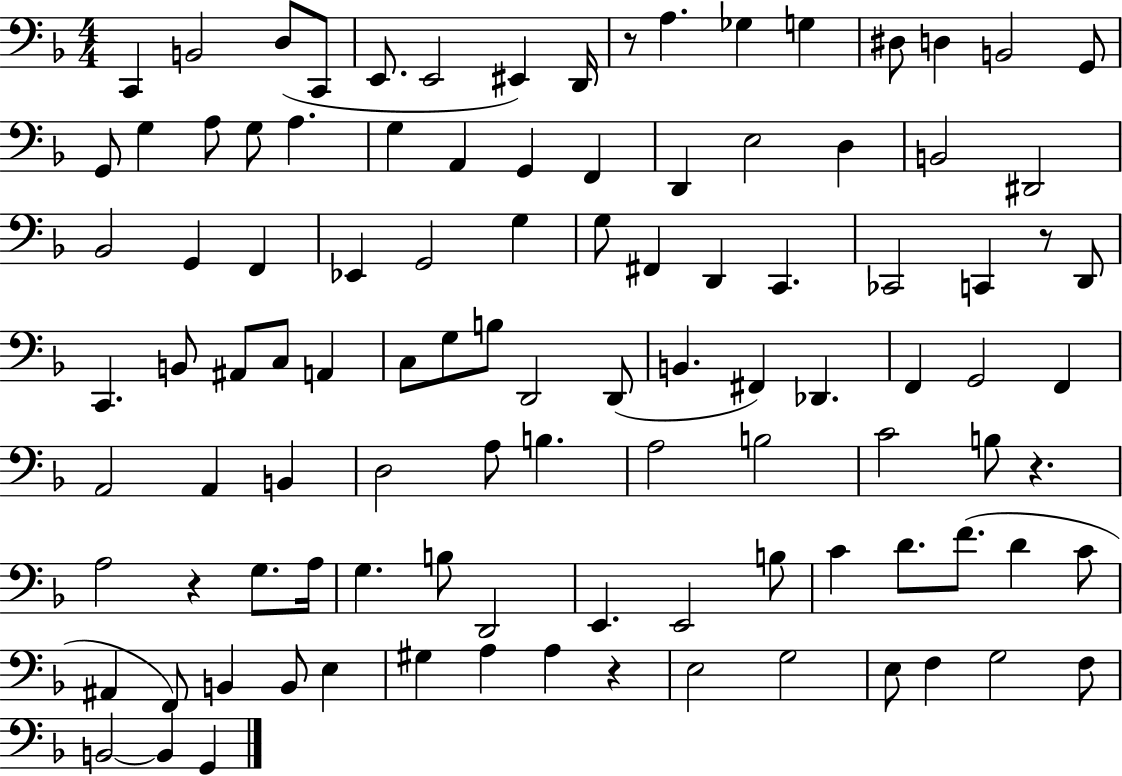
X:1
T:
M:4/4
L:1/8
K:F clef=bass
C,,2 =B,,4 (D, C,, | E,,3/2 E,,4 ^E,,2) D,,/2 | z A,3 _G,2 =G,2 | ^D, =D,2 =B,,4 G,, |
G,, G,2 A, G, A,3 | G,2 A,,2 G,,2 F,,2 | D,,2 E,4 D,2 | =B,,4 ^D,,4 |
B,,4 G,,2 F,,2 | _E,,2 G,,4 G,2 | G, ^F,,2 D,,2 C,,3 | _C,,4 =C,,2 z D,, |
C,,3 =B,, ^A,, C, =A,,2 | C, G, =B, D,,4 (D,, | =B,,3 ^F,,2) _D,,3 | F,,2 G,,4 F,,2 |
A,,4 A,,2 =B,,2 | D,4 A, =B,3 | A,4 =B,4 | C4 =B, z3 |
A,4 z2 G,3/2 A,/2 | G,3 =B, D,,4 | E,,3 E,,4 =B, | C2 D3/2 (F3/2 D2 C |
^A,,2 F,,) =B,,2 =B,, E,2 | ^G,2 A,2 A,2 z2 | E,4 G,4 | E, F,2 G,4 F, |
=B,,4- =B,,2 G,,2 |]